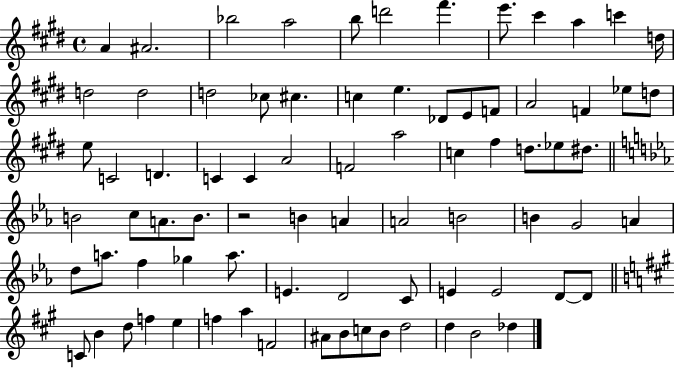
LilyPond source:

{
  \clef treble
  \time 4/4
  \defaultTimeSignature
  \key e \major
  a'4 ais'2. | bes''2 a''2 | b''8 d'''2 fis'''4. | e'''8. cis'''4 a''4 c'''4 d''16 | \break d''2 d''2 | d''2 ces''8 cis''4. | c''4 e''4. des'8 e'8 f'8 | a'2 f'4 ees''8 d''8 | \break e''8 c'2 d'4. | c'4 c'4 a'2 | f'2 a''2 | c''4 fis''4 d''8. ees''8 dis''8. | \break \bar "||" \break \key c \minor b'2 c''8 a'8. b'8. | r2 b'4 a'4 | a'2 b'2 | b'4 g'2 a'4 | \break d''8 a''8. f''4 ges''4 a''8. | e'4. d'2 c'8 | e'4 e'2 d'8~ d'8 | \bar "||" \break \key a \major c'8 b'4 d''8 f''4 e''4 | f''4 a''4 f'2 | ais'8 b'8 c''8 b'8 d''2 | d''4 b'2 des''4 | \break \bar "|."
}